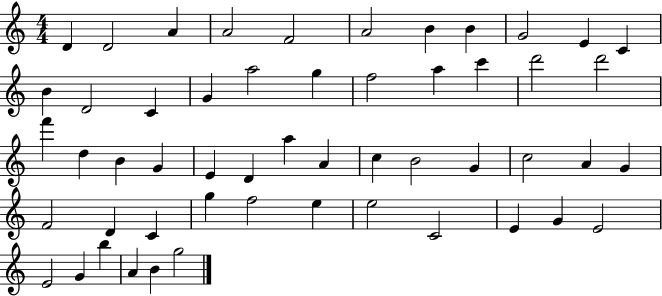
D4/q D4/h A4/q A4/h F4/h A4/h B4/q B4/q G4/h E4/q C4/q B4/q D4/h C4/q G4/q A5/h G5/q F5/h A5/q C6/q D6/h D6/h F6/q D5/q B4/q G4/q E4/q D4/q A5/q A4/q C5/q B4/h G4/q C5/h A4/q G4/q F4/h D4/q C4/q G5/q F5/h E5/q E5/h C4/h E4/q G4/q E4/h E4/h G4/q B5/q A4/q B4/q G5/h